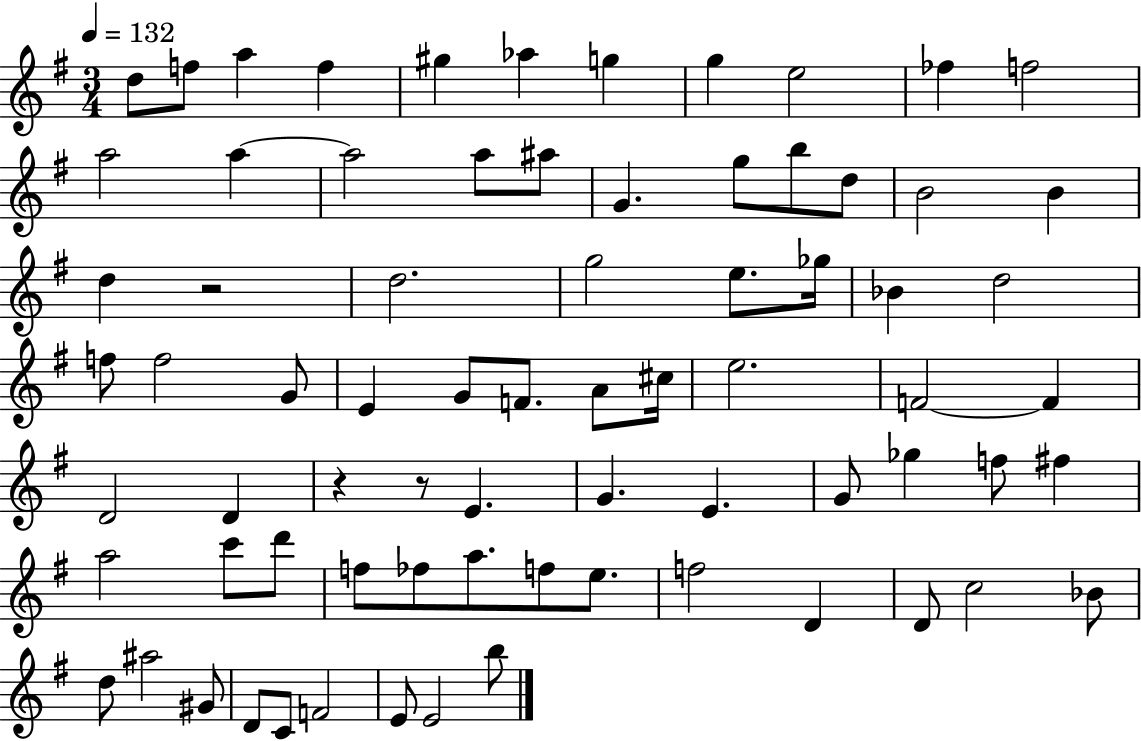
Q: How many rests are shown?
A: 3